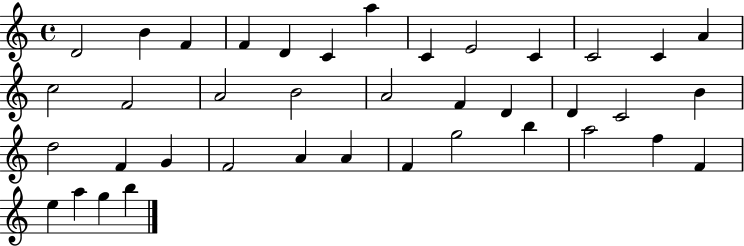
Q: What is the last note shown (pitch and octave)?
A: B5